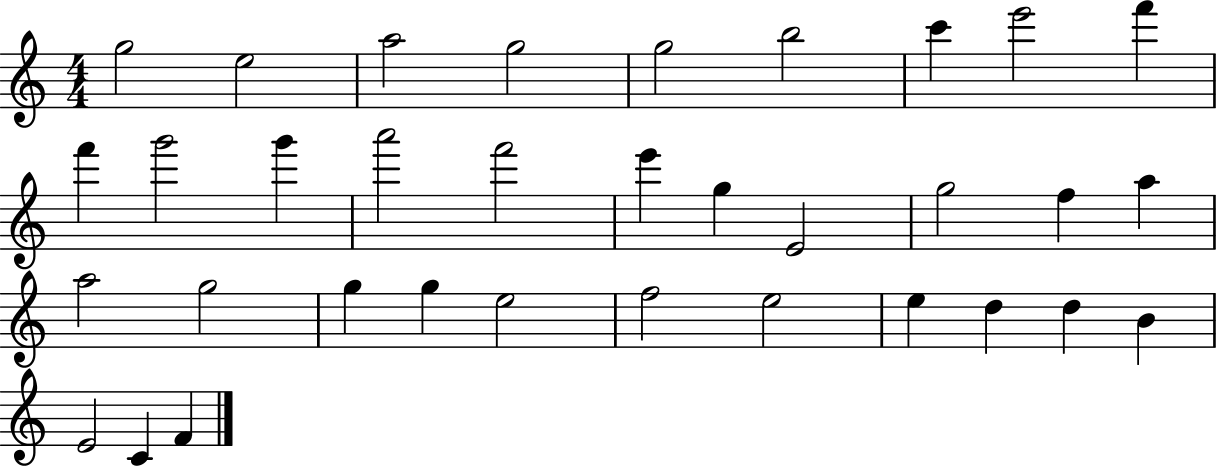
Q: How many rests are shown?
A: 0